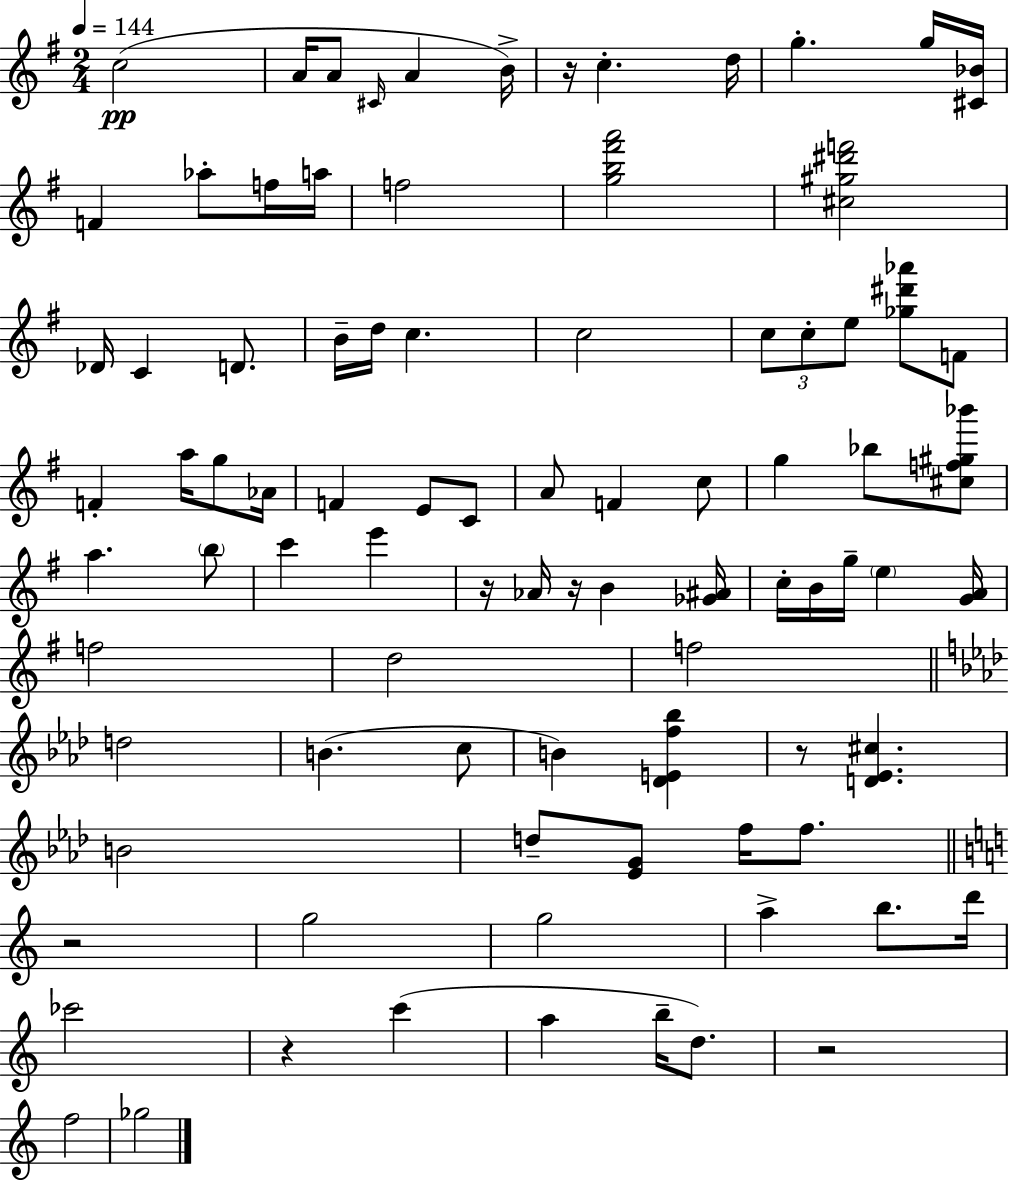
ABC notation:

X:1
T:
M:2/4
L:1/8
Q:1/4=144
K:G
(!pp!c4 | A/2 A {^C/2} A2 !accent!B/2) | z/2 .c3 d/2 | .g3 g/2 [^C_B]/2 |
=F2 ._a =f/2 =a/2 | =f4 | [gbf'a']4 | [^c^g^d'=f']4 |
_D/2 C2 =D3/2 | !tenuto!B/2 d/2 c3 | c4 | (3c .c e [_g^d'_a'] =F |
.=F2 a/2 g _A/2 | =F2 E C | A =F2 c | g2 _b [^c=f^g_b'] |
a3 b | c'2 e'2 | z/2 _A/2 z/2 B2 [_G^A]/2 | .c/2 B/2 !tenuto!g/2 e2 [GA]/2 |
=f4 | d4 | =f4 ||
K:Ab
=d4 | (=B3 c | =B2) [D=Ef_b]2 | z [=DE^c]3 |
=B4 | !tenuto!=d [EG] f/2 f3/2 ||
K:C
z4 | g4 | g4 | !accent!a2 b3/2 d'/2 |
_c'4 | z2 (c'2 | a2 !tenuto!b/2 d3/2) | z4 |
f4 | _g4 |]